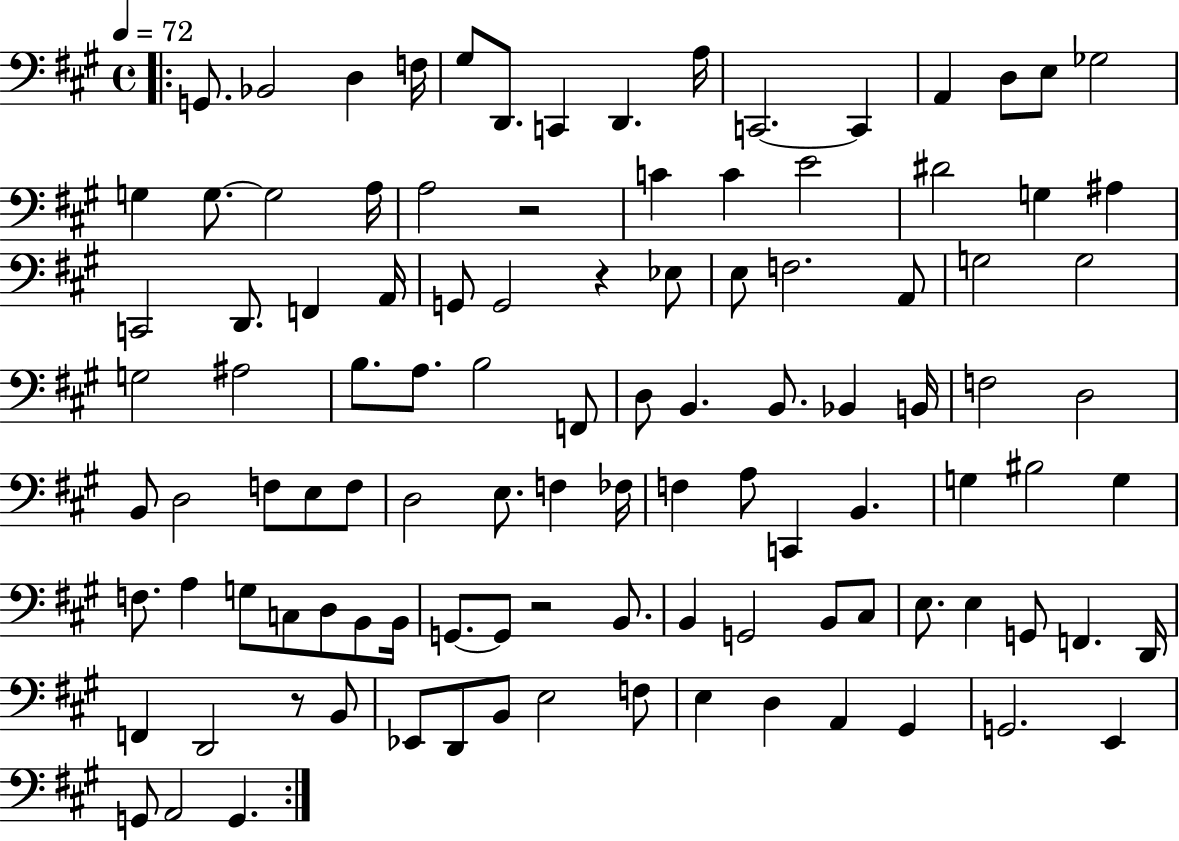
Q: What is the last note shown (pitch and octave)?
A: G2